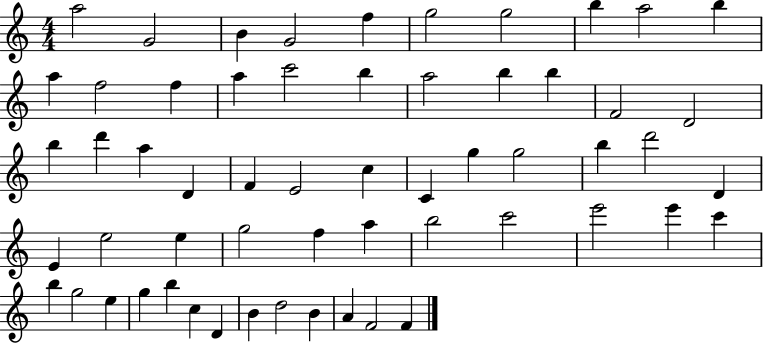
{
  \clef treble
  \numericTimeSignature
  \time 4/4
  \key c \major
  a''2 g'2 | b'4 g'2 f''4 | g''2 g''2 | b''4 a''2 b''4 | \break a''4 f''2 f''4 | a''4 c'''2 b''4 | a''2 b''4 b''4 | f'2 d'2 | \break b''4 d'''4 a''4 d'4 | f'4 e'2 c''4 | c'4 g''4 g''2 | b''4 d'''2 d'4 | \break e'4 e''2 e''4 | g''2 f''4 a''4 | b''2 c'''2 | e'''2 e'''4 c'''4 | \break b''4 g''2 e''4 | g''4 b''4 c''4 d'4 | b'4 d''2 b'4 | a'4 f'2 f'4 | \break \bar "|."
}